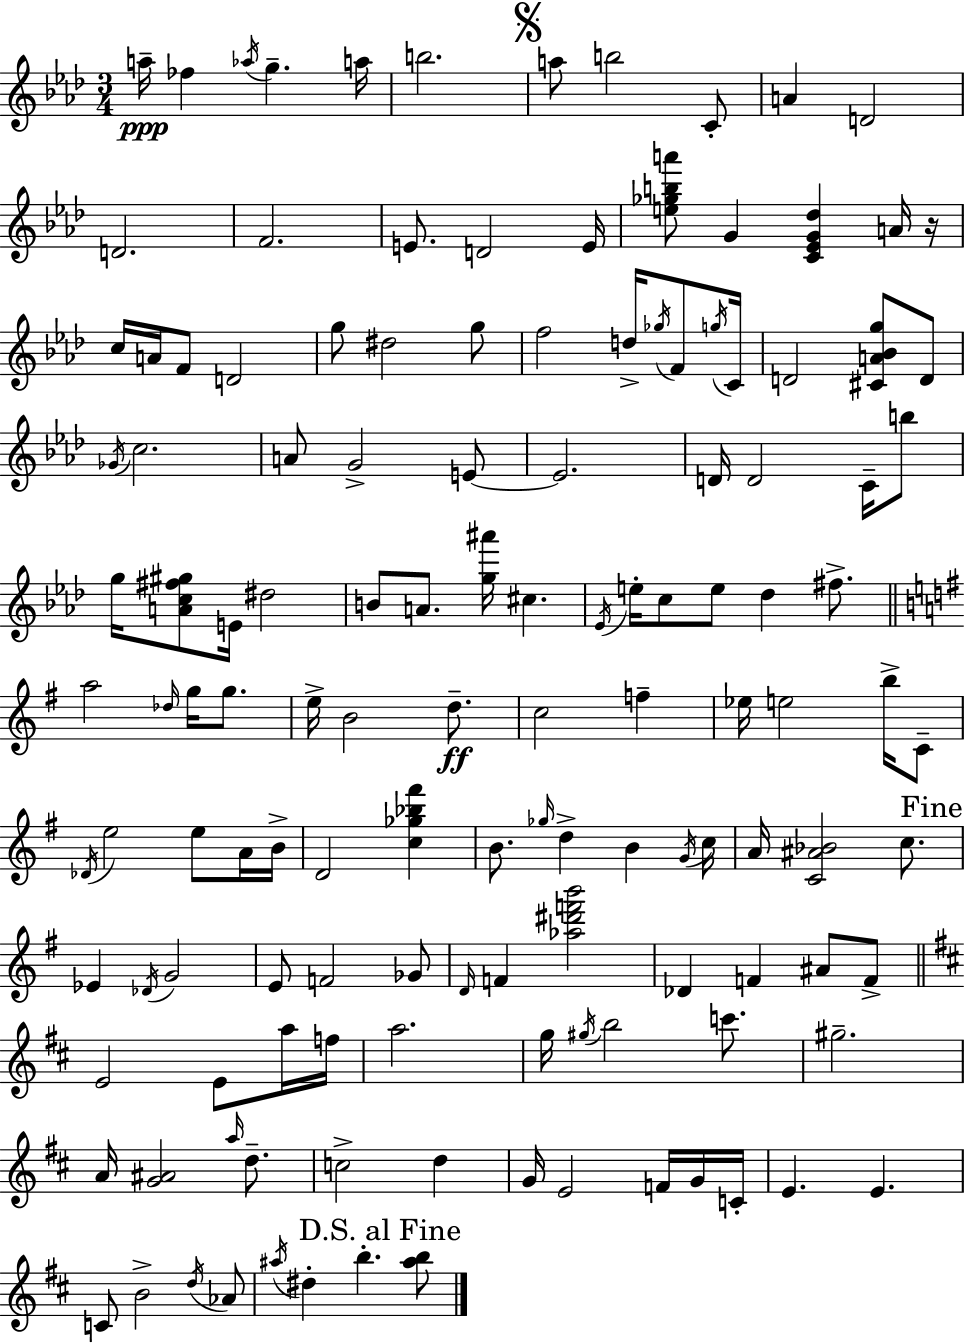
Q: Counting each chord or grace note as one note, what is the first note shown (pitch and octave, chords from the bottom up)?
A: A5